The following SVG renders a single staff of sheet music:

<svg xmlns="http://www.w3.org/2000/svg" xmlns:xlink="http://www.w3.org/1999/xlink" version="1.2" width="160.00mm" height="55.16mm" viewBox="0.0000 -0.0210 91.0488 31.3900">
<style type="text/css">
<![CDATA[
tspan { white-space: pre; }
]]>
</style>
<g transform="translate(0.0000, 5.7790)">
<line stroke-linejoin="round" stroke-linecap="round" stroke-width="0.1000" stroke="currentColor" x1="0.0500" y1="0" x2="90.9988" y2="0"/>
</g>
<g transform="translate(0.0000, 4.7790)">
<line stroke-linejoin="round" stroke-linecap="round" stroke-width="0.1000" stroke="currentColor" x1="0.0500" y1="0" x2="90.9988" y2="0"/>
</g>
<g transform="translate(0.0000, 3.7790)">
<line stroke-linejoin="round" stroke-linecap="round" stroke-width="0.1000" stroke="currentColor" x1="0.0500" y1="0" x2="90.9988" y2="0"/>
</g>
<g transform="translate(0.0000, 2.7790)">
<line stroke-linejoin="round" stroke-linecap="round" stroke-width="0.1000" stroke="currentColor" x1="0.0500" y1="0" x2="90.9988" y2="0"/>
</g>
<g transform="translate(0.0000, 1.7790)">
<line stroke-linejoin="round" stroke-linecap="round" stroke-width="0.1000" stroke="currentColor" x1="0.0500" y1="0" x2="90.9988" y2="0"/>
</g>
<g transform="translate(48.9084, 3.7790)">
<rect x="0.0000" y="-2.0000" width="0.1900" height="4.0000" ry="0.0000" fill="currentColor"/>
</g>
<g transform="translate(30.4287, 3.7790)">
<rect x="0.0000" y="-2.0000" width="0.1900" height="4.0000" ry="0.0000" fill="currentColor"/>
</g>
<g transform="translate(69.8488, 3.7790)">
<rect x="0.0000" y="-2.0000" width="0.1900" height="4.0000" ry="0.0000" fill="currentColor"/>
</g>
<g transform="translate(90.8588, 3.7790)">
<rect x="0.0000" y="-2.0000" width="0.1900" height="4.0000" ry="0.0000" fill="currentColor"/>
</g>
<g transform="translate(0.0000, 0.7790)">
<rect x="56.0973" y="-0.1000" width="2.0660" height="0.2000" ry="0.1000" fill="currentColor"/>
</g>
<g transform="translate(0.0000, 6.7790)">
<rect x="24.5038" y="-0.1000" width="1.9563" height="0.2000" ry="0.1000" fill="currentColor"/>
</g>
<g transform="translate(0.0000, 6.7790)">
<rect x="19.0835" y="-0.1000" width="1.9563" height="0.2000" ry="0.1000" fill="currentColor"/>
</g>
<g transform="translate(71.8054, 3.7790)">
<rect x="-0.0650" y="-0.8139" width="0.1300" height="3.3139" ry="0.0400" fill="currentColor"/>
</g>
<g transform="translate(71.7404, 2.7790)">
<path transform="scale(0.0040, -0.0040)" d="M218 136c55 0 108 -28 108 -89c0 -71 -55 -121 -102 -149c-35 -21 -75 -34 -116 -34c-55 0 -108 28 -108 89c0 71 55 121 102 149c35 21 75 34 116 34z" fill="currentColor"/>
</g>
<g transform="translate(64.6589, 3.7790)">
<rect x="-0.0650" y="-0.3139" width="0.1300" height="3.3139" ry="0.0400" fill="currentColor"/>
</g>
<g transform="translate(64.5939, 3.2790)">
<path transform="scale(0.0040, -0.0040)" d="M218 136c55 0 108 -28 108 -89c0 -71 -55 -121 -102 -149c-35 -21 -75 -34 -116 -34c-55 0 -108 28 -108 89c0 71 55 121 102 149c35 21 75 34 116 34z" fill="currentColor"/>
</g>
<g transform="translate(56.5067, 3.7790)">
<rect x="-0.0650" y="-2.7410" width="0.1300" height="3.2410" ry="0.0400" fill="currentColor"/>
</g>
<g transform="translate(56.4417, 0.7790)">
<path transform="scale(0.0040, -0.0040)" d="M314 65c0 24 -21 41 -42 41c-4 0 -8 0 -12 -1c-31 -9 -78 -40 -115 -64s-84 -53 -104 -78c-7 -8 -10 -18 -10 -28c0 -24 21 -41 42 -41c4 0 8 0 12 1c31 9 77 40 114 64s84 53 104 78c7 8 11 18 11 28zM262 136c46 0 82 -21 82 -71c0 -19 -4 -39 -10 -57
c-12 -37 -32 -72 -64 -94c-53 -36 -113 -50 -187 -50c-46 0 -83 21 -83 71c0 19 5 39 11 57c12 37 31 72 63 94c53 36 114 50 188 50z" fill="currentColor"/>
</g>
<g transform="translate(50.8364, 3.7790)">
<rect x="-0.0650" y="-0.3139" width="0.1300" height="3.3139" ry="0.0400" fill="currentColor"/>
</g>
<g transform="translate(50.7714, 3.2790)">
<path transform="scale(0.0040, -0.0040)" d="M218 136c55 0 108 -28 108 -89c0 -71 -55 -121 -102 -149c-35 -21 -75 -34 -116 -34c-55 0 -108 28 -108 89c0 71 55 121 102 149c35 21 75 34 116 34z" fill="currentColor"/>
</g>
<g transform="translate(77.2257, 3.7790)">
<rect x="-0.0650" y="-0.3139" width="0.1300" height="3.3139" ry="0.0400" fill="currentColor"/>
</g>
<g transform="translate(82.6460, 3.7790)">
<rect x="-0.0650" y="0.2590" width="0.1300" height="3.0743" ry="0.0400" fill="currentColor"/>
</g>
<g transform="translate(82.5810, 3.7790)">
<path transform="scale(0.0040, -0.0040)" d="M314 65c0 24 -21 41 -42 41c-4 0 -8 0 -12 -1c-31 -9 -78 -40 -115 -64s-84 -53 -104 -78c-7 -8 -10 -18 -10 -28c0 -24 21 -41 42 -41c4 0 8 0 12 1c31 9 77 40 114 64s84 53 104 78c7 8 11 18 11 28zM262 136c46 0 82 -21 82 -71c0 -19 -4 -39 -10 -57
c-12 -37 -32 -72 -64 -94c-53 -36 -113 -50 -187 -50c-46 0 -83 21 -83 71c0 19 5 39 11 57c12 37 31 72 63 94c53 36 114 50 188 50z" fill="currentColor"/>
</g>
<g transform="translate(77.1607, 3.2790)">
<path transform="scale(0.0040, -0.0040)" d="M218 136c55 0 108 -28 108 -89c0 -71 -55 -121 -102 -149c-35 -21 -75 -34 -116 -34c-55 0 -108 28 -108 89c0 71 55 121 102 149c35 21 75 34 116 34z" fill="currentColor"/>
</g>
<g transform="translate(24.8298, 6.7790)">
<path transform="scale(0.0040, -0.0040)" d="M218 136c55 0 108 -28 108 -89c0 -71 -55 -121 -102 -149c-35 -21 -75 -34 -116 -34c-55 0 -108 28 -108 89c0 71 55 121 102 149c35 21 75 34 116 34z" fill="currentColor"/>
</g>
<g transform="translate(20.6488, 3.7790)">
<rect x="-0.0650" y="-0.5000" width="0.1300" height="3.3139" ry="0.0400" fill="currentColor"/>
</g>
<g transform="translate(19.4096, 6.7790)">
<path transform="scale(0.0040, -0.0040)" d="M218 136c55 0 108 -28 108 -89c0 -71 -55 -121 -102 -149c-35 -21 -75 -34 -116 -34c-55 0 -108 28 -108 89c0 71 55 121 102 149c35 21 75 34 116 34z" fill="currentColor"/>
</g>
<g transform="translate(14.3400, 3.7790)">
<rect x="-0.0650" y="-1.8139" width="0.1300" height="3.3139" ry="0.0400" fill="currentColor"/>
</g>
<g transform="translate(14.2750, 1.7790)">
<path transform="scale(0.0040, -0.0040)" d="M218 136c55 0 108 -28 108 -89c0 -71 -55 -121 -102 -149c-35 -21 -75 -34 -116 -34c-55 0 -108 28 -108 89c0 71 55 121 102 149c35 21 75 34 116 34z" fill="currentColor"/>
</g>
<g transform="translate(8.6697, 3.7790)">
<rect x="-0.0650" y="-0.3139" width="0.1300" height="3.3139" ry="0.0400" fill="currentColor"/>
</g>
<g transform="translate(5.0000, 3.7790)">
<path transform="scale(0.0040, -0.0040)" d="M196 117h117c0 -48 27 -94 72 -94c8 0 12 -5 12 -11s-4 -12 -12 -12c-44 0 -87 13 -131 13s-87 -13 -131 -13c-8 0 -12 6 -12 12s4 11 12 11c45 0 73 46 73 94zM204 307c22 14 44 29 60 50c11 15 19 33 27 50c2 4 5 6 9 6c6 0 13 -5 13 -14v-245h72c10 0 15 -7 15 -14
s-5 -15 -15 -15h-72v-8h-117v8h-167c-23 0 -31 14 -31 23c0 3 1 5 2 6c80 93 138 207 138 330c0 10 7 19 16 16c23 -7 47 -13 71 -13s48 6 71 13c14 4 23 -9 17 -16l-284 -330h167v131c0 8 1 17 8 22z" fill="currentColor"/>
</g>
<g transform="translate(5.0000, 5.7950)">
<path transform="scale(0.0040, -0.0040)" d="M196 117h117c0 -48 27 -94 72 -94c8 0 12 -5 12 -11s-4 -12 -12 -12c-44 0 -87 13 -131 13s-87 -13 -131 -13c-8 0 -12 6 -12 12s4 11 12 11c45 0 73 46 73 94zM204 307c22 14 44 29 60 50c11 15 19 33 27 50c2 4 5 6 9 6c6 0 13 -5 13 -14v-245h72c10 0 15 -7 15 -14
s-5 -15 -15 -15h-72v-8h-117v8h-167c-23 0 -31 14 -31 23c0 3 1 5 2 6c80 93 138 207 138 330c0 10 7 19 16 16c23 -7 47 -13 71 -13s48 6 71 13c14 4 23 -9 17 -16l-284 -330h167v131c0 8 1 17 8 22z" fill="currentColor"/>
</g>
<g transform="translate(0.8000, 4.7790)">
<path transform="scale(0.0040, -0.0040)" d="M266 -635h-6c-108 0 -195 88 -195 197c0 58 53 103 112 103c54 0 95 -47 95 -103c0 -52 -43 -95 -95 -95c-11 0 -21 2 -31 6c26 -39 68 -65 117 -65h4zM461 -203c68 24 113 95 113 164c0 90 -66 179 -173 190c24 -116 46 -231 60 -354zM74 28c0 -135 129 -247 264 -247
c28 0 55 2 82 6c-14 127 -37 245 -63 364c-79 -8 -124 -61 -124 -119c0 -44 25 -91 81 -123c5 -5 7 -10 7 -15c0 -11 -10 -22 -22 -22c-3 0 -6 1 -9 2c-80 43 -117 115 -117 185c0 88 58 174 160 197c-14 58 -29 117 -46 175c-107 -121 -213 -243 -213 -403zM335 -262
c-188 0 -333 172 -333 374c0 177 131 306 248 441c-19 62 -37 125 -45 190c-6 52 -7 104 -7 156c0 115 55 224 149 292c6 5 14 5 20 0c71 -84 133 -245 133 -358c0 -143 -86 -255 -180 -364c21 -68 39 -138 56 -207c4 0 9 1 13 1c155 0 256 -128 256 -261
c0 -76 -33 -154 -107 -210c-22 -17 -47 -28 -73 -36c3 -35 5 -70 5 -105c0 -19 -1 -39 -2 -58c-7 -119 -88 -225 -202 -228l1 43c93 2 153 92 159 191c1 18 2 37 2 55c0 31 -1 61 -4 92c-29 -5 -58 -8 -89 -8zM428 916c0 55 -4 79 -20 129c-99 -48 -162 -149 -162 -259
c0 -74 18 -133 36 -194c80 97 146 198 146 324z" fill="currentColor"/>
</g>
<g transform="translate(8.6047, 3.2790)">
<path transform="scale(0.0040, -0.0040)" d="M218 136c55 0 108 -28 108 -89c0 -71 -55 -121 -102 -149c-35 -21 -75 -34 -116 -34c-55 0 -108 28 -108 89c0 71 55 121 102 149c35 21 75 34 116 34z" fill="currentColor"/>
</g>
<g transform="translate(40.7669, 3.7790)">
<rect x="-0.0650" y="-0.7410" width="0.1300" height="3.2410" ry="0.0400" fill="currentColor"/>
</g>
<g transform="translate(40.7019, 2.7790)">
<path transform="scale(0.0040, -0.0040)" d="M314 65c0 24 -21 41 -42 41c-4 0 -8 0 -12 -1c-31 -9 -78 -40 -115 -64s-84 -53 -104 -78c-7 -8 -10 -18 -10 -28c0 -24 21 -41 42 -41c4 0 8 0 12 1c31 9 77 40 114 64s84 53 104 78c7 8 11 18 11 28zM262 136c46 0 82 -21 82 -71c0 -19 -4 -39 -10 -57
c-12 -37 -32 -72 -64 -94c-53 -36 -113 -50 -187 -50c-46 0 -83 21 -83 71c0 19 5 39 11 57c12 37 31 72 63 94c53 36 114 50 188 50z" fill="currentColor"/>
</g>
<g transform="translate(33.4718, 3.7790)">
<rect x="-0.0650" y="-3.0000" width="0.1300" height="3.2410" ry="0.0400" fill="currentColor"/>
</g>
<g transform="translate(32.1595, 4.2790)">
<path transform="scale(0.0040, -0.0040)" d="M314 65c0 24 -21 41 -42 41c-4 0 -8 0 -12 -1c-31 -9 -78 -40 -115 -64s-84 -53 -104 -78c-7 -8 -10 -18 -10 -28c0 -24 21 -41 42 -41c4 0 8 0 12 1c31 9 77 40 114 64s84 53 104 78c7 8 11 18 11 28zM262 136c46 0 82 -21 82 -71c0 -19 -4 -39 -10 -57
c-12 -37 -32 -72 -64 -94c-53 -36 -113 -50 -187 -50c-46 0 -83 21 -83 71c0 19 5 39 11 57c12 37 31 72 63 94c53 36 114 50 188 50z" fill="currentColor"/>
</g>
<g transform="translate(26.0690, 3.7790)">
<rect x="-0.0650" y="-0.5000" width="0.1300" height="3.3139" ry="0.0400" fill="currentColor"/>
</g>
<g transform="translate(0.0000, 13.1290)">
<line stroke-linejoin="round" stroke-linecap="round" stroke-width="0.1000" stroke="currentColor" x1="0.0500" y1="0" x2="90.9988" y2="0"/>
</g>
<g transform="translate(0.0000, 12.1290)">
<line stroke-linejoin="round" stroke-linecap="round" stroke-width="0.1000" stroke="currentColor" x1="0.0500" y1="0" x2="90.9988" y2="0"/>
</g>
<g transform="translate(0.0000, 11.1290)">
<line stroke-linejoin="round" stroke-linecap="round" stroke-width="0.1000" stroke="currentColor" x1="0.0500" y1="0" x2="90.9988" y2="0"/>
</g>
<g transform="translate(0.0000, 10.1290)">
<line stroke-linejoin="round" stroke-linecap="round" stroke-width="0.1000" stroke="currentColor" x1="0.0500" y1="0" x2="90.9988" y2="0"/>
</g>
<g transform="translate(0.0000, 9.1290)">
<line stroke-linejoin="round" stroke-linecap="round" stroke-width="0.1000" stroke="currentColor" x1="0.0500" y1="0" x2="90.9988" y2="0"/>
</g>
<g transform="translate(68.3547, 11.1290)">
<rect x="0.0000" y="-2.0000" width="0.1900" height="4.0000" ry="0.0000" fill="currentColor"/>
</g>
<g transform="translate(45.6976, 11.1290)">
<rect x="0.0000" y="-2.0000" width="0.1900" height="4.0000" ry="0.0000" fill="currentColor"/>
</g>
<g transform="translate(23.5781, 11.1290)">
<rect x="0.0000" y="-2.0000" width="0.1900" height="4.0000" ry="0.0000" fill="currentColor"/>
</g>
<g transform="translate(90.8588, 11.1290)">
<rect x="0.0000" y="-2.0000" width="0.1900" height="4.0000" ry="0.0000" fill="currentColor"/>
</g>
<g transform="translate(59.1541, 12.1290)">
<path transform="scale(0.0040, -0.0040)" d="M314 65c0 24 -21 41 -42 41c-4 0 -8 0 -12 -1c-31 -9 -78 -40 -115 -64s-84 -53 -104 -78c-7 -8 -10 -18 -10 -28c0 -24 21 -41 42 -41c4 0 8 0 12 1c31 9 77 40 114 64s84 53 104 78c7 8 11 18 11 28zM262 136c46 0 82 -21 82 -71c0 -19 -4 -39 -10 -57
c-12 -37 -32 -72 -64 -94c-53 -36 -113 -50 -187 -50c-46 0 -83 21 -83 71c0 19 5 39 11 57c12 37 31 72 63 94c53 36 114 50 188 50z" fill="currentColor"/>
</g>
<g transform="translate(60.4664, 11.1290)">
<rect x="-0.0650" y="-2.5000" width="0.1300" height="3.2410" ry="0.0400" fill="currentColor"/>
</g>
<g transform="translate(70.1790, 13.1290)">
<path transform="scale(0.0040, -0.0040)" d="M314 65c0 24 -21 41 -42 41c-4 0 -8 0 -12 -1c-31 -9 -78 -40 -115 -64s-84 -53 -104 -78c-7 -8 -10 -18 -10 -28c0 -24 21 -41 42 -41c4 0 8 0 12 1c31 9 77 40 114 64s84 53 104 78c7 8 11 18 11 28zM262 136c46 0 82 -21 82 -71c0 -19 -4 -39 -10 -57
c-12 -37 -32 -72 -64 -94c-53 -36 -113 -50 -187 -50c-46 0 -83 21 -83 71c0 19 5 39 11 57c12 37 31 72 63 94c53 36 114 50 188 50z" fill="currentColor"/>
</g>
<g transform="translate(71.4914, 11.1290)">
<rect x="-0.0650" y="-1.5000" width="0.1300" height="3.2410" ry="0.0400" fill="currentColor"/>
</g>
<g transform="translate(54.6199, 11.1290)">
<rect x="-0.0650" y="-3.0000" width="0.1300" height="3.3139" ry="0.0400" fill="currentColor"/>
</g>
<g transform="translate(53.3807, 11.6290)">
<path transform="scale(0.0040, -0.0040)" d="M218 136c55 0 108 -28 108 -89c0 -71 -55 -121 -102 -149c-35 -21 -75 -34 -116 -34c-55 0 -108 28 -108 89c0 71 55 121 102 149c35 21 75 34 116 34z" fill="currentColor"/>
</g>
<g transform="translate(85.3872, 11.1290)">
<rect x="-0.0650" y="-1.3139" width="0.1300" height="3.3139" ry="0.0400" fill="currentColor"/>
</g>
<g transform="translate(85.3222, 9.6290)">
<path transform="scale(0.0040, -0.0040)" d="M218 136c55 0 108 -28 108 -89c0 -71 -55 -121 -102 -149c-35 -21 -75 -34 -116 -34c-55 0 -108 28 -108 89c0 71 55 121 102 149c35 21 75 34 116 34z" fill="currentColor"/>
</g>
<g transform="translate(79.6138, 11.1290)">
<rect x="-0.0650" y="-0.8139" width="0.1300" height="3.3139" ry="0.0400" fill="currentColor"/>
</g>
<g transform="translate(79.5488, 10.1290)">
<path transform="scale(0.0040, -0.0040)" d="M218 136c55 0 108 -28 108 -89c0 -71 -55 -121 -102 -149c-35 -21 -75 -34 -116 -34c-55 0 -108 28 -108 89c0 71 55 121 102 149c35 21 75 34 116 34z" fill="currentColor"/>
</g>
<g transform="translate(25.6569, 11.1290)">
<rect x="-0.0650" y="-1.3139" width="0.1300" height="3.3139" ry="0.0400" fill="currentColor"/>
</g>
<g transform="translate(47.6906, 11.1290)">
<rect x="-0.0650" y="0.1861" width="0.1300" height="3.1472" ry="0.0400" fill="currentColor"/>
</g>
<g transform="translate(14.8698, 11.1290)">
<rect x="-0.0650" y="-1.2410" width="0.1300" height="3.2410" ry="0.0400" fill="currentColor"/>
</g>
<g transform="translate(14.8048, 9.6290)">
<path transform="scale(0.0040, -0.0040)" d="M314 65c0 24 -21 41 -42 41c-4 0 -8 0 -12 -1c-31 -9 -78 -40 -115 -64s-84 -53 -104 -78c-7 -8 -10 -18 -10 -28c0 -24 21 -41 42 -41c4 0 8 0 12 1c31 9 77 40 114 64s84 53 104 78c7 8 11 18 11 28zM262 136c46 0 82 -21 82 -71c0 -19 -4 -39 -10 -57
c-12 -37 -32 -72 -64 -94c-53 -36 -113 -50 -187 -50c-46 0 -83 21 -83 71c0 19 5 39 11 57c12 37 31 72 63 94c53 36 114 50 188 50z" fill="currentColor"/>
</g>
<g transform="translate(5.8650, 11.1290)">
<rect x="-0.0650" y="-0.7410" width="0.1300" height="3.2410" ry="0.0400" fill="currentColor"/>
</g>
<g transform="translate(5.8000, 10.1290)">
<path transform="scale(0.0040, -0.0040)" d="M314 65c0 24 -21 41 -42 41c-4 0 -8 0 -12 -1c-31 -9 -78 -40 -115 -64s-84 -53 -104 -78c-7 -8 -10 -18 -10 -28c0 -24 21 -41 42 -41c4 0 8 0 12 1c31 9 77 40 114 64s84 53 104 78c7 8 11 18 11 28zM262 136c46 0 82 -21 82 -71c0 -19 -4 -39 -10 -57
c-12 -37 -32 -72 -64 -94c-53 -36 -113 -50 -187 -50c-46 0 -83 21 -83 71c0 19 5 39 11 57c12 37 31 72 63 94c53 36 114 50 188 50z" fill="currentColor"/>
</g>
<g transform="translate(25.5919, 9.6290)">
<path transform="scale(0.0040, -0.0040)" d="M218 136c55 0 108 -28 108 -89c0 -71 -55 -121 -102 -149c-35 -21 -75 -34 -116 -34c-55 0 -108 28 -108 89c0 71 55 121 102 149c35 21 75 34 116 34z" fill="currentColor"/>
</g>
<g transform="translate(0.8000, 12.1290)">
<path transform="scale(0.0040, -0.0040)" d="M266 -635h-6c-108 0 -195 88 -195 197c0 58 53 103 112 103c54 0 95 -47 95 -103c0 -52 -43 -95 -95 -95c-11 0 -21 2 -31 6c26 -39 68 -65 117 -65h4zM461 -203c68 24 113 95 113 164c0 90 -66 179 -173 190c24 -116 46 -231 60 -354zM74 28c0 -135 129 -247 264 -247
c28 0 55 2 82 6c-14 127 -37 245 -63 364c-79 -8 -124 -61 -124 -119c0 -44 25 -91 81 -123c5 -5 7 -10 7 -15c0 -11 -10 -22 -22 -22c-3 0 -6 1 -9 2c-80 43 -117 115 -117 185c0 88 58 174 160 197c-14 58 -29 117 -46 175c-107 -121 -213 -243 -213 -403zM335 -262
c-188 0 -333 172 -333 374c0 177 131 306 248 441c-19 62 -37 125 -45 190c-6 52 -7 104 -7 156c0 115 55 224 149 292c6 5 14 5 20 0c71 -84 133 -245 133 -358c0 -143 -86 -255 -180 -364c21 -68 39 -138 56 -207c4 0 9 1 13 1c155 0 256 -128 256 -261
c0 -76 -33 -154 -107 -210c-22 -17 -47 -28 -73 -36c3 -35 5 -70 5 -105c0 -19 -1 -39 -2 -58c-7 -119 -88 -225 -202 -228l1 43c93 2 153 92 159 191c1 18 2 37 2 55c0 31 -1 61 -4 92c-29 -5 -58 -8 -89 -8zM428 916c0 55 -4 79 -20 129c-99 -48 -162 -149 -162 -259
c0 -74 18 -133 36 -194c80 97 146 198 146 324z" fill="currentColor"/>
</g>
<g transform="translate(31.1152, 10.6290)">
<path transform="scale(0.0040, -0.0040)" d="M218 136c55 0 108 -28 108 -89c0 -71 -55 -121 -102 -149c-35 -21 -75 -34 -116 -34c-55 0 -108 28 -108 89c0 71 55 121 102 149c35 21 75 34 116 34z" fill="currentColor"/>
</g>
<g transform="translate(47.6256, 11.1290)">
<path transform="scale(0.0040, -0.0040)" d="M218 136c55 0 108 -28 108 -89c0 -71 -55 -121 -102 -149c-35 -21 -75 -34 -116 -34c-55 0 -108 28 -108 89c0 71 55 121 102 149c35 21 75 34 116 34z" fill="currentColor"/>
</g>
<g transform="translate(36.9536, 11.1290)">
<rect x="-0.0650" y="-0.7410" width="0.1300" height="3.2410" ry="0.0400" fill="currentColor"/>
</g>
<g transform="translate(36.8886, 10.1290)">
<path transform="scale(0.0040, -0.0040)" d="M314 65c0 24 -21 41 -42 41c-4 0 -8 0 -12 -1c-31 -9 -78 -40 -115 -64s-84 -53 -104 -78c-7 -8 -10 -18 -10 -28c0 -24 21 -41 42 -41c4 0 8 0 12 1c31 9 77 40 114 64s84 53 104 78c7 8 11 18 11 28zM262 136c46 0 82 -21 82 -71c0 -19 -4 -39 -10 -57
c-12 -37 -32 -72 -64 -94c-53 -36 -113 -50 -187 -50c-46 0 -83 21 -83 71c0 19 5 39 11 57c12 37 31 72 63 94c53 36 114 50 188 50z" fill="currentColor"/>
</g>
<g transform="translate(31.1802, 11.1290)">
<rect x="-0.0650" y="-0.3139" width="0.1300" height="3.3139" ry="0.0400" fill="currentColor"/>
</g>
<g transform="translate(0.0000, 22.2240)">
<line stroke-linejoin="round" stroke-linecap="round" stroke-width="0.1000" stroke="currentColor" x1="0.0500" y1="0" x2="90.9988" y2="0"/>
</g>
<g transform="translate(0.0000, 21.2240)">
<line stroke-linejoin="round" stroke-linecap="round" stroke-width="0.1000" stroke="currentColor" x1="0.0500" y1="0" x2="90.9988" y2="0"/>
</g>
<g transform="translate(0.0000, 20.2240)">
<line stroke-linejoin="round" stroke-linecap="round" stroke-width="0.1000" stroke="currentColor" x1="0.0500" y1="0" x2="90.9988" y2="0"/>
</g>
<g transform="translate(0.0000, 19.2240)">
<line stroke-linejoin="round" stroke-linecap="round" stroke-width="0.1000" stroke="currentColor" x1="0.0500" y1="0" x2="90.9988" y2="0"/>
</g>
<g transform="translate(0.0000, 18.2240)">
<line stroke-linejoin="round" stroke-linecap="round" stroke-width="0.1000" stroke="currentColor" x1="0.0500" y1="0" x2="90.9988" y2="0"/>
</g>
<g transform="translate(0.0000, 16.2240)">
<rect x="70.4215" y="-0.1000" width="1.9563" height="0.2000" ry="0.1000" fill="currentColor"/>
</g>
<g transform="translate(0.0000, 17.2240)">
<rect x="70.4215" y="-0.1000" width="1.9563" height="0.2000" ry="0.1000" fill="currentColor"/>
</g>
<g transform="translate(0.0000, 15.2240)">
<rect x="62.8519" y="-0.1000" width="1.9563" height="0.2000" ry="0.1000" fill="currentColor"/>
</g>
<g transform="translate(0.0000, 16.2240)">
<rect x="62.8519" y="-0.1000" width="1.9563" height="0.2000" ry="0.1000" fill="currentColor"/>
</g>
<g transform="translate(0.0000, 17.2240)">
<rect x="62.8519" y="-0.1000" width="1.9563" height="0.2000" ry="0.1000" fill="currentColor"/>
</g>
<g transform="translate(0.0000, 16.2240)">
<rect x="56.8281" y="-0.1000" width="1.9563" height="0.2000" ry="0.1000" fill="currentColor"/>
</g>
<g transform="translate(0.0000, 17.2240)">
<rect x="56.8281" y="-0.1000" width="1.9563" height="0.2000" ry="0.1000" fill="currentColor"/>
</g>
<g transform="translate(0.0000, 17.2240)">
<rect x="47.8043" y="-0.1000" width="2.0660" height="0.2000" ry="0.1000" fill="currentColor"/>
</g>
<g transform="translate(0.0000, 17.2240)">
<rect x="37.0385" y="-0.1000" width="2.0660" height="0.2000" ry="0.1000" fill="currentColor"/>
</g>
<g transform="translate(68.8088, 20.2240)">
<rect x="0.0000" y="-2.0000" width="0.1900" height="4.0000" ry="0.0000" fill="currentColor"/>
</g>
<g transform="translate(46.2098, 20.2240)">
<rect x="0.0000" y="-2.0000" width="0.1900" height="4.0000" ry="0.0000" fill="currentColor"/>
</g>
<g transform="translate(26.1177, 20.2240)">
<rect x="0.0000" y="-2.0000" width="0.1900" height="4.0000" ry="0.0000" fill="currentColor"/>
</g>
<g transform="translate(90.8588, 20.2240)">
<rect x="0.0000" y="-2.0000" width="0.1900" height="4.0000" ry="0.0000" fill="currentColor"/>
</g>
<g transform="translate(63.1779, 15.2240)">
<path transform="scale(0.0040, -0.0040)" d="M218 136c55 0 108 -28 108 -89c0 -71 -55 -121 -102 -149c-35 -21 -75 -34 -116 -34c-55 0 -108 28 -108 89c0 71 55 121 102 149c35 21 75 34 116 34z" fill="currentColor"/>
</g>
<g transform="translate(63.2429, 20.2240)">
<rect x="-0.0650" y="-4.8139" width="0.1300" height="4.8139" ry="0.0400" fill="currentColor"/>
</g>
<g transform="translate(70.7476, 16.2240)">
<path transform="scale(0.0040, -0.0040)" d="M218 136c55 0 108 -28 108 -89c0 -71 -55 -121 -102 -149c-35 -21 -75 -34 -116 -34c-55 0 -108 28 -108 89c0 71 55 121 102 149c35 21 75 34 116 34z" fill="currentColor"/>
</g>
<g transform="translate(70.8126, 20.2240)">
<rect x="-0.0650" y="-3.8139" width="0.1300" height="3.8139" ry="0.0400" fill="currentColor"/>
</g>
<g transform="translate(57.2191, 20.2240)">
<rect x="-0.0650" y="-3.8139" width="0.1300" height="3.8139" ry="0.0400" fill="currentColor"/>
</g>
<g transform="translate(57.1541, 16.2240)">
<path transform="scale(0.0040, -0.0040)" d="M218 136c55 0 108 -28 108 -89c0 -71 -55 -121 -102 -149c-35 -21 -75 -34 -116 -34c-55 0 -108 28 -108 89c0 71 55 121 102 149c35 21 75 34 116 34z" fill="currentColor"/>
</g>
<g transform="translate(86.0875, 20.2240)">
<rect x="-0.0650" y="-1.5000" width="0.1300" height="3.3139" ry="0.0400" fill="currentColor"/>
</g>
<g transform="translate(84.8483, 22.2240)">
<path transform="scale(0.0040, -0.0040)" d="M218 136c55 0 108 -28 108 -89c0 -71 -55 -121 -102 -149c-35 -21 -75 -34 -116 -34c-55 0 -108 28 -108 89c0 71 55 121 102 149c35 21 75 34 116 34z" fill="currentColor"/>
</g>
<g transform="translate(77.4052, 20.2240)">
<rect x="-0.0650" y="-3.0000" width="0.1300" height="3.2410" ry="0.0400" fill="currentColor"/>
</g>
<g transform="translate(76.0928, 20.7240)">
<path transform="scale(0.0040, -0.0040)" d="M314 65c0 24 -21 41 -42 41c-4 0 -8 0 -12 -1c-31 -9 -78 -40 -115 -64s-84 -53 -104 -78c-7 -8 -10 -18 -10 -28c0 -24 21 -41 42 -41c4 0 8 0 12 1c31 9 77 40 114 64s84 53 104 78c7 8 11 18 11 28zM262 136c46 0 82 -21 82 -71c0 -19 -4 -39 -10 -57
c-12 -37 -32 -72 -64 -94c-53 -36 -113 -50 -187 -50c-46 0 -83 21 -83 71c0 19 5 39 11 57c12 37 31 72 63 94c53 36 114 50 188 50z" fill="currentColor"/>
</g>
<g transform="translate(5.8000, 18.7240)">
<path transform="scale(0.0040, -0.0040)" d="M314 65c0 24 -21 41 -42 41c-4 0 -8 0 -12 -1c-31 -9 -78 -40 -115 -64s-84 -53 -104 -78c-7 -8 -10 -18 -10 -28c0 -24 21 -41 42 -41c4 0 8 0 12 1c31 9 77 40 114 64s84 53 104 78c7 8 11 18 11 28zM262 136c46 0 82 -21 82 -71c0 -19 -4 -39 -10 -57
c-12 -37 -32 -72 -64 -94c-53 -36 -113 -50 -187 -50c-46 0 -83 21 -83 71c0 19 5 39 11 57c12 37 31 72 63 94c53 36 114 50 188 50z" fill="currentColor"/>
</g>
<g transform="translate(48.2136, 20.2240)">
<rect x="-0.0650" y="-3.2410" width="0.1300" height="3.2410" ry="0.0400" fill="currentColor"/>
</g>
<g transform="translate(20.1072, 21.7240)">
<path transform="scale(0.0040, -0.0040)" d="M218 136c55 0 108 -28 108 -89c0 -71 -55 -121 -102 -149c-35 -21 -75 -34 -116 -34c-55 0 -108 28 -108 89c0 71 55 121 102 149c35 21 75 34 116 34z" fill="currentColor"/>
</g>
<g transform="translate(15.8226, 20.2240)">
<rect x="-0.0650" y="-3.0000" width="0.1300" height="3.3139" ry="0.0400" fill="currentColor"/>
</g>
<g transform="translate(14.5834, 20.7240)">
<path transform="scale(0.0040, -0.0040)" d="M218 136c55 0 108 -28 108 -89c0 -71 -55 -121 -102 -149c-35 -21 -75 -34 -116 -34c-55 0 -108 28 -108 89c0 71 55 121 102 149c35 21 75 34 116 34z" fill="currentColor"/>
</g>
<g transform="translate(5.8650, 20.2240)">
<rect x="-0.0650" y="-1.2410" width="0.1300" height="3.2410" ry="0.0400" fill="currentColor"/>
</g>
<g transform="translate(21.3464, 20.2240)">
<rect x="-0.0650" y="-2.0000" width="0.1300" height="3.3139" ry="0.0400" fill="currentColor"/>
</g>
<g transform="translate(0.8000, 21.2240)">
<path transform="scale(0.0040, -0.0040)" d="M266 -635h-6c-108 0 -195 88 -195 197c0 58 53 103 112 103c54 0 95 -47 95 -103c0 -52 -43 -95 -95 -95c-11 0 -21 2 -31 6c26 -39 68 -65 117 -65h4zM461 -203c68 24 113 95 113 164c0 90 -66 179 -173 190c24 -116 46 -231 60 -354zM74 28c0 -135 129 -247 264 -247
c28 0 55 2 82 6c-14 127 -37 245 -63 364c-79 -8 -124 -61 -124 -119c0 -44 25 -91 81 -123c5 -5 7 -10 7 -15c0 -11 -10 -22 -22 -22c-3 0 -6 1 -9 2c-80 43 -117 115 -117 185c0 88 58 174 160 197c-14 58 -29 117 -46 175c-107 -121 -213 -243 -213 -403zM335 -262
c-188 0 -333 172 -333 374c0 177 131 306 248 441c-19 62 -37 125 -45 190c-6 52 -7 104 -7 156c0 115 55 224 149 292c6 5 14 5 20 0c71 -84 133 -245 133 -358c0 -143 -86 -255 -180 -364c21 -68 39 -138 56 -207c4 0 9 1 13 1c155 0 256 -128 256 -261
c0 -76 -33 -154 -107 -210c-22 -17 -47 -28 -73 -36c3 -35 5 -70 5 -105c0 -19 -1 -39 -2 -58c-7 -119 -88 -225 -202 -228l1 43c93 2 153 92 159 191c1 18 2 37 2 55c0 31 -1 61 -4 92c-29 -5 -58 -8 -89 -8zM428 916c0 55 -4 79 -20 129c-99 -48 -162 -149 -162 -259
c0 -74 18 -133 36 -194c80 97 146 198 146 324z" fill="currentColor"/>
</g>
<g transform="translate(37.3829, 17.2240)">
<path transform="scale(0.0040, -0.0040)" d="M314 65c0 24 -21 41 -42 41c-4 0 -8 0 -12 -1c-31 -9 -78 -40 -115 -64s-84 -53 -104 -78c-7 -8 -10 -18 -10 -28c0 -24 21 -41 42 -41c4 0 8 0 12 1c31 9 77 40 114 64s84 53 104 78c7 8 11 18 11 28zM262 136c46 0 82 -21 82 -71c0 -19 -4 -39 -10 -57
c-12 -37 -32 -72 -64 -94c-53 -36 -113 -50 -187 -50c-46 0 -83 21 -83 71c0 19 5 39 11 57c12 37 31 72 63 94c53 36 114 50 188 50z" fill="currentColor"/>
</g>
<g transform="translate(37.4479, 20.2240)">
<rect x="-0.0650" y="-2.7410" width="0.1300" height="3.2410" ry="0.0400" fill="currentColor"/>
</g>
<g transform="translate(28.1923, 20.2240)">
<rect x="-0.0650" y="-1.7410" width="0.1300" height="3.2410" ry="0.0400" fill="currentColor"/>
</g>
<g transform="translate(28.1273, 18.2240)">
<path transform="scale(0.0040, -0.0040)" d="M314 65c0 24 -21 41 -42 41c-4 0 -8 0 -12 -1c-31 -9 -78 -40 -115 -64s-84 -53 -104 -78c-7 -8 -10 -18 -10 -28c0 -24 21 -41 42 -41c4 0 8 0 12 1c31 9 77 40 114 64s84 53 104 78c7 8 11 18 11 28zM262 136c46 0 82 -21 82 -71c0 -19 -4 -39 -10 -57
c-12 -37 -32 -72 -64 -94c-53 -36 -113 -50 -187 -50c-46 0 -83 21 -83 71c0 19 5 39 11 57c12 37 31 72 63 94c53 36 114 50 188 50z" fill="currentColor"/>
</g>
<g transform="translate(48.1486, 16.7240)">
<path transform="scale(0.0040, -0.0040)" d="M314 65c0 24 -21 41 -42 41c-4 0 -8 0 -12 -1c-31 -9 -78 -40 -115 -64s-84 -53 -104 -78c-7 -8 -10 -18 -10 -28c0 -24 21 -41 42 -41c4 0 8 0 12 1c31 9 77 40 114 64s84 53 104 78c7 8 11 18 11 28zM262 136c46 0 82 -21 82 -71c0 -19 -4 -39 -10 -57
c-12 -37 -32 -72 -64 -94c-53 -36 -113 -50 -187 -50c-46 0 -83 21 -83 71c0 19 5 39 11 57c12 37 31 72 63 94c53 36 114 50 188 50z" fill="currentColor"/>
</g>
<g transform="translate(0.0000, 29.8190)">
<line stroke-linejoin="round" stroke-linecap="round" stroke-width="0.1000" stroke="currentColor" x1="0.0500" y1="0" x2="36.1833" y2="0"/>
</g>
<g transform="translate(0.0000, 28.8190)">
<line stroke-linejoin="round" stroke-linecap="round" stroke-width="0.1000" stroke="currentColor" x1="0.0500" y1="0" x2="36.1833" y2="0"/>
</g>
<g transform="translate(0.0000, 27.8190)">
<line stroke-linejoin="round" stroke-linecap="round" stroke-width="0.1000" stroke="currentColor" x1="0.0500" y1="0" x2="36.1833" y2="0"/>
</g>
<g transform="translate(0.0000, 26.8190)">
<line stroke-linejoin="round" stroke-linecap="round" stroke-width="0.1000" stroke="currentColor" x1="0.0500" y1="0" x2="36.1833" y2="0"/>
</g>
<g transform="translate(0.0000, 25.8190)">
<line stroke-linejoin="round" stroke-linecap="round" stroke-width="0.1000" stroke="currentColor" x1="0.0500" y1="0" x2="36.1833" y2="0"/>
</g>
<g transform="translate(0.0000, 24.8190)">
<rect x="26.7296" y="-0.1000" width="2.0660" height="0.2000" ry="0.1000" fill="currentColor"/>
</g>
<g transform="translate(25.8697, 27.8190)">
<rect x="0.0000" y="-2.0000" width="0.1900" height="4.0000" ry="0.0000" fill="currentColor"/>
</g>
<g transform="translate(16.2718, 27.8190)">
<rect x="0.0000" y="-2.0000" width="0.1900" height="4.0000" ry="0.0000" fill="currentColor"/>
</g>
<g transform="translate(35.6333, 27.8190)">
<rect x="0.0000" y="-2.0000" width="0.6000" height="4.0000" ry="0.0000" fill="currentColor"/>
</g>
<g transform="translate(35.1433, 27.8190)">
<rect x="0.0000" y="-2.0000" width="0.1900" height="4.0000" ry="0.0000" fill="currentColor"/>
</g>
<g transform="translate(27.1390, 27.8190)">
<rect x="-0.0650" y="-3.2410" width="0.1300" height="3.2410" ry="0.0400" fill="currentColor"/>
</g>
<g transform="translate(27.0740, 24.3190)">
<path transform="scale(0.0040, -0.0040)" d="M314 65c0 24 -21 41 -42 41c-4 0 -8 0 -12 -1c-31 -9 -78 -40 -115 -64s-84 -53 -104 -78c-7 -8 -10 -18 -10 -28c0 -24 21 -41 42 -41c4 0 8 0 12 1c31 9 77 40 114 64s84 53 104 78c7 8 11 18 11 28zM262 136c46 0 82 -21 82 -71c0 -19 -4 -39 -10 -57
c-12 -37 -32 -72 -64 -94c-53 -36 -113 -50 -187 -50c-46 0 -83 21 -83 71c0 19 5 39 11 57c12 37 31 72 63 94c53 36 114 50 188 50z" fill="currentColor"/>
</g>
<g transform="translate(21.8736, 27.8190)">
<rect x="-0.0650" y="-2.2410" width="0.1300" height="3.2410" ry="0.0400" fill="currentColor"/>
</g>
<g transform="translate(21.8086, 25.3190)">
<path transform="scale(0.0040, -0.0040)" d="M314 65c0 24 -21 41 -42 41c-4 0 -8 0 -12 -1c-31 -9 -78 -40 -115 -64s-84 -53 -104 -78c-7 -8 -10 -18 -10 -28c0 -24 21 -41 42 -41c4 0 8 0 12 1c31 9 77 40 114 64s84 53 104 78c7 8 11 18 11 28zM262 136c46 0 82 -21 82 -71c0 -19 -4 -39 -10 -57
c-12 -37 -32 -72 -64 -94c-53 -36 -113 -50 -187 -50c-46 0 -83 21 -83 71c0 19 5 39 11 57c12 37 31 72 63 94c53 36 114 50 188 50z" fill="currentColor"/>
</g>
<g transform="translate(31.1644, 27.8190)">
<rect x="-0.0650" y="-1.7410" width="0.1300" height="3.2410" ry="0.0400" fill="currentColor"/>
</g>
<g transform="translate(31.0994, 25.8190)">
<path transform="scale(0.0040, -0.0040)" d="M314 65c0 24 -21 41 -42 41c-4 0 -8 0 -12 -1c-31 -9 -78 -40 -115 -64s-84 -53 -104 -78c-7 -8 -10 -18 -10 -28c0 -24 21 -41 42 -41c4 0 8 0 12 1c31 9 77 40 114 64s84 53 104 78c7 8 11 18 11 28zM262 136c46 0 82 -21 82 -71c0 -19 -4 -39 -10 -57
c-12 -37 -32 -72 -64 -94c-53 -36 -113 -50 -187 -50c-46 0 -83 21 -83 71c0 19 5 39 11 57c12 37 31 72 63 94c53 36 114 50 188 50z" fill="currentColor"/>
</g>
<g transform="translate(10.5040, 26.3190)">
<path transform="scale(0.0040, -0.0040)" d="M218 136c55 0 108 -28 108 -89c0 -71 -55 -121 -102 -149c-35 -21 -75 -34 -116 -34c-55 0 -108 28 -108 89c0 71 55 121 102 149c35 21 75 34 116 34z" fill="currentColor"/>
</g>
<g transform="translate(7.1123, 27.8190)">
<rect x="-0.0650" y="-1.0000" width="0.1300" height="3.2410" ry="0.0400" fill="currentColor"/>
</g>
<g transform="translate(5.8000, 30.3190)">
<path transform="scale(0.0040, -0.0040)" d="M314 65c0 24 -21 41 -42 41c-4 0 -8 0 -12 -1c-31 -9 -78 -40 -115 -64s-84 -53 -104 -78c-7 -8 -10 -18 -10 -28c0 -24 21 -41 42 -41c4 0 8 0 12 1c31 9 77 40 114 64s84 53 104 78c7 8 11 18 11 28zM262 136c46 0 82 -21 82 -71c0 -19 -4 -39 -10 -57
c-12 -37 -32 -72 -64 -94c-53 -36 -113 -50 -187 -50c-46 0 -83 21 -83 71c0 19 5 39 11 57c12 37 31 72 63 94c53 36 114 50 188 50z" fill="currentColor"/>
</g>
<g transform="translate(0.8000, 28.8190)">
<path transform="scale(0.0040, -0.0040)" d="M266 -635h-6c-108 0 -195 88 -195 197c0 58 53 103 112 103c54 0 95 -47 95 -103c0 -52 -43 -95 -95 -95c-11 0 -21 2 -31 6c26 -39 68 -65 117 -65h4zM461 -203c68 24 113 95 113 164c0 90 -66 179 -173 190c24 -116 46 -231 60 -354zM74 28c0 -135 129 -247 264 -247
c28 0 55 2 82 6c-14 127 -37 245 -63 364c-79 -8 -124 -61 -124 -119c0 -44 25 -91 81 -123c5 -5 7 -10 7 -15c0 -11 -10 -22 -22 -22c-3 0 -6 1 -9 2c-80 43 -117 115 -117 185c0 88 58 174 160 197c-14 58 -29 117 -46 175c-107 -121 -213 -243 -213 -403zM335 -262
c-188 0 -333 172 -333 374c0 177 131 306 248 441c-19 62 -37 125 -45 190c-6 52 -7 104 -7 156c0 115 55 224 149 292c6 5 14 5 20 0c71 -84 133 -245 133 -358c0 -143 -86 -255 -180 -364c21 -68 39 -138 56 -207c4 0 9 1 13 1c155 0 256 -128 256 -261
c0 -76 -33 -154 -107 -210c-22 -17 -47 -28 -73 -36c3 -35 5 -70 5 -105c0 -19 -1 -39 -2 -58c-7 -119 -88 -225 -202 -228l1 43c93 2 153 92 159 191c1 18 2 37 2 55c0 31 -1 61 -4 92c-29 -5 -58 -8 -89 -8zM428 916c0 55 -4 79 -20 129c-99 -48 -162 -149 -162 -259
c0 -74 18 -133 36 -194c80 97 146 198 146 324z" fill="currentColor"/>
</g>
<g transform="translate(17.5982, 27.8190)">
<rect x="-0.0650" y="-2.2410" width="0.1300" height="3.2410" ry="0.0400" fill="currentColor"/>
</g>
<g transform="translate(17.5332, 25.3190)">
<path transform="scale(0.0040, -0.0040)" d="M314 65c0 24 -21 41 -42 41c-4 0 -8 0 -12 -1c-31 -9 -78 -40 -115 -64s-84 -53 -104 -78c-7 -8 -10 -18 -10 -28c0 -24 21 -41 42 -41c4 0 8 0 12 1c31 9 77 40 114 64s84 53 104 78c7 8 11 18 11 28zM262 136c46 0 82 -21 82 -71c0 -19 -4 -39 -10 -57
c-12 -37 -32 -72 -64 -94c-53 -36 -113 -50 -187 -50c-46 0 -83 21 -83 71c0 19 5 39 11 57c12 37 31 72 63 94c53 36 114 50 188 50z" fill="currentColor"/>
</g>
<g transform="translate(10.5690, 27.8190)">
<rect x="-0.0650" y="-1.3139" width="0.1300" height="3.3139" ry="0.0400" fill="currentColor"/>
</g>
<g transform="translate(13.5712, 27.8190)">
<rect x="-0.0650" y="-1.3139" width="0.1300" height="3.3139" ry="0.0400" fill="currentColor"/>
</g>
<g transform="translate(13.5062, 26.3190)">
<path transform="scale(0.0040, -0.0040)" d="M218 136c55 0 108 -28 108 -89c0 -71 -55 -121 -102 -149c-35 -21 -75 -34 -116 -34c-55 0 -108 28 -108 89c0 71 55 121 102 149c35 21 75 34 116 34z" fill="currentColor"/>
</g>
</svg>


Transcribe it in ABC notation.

X:1
T:
M:4/4
L:1/8
K:C
c2 f2 C2 C2 | A4 d4 | c2 a4 c2 | d2 c2 B4 |
d4 e4 | e2 c2 d4 | B2 A2 G4 | E4 d2 e2 |
e4 A2 F2 | f4 a4 | b4 c'2 e'2 | c'2 A4 E2 |
D4 e2 e2 | g4 g4 | b4 f4 |]